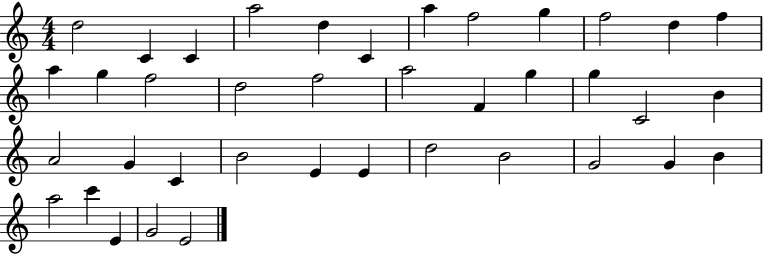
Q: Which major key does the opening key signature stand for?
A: C major